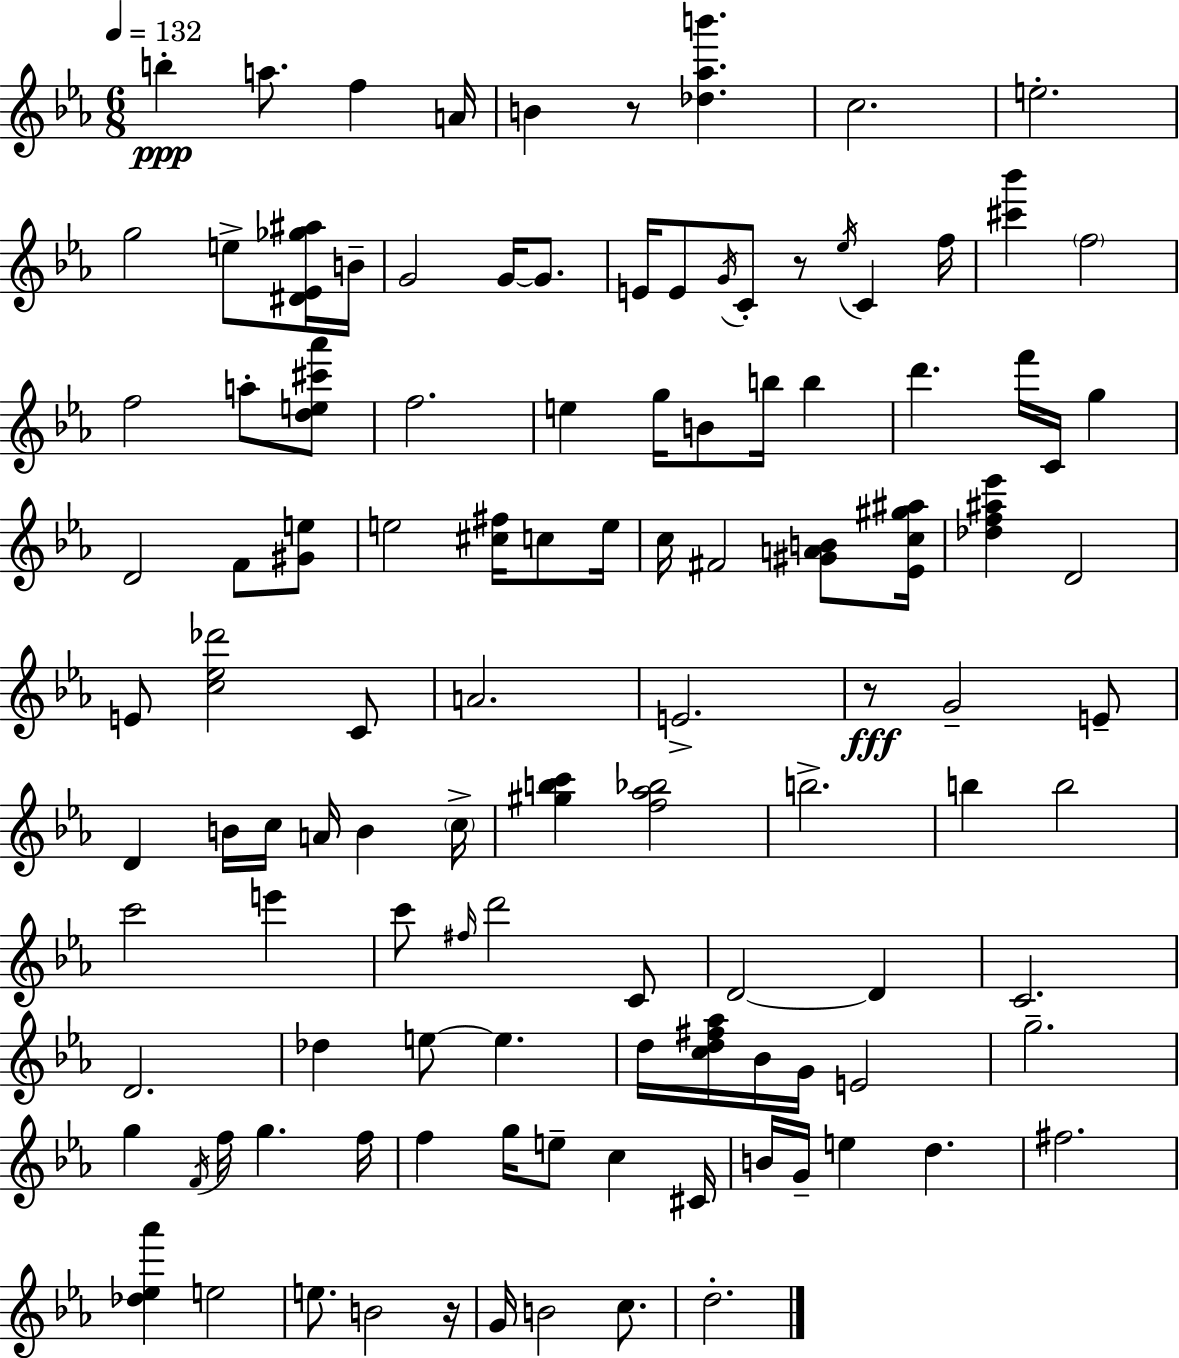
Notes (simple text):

B5/q A5/e. F5/q A4/s B4/q R/e [Db5,Ab5,B6]/q. C5/h. E5/h. G5/h E5/e [D#4,Eb4,Gb5,A#5]/s B4/s G4/h G4/s G4/e. E4/s E4/e {G4/s} C4/e R/e {Eb5/s} C4/q F5/s [C#6,Bb6]/q F5/h F5/h A5/e [D5,E5,C#6,Ab6]/e F5/h. E5/q G5/s B4/e B5/s B5/q D6/q. F6/s C4/s G5/q D4/h F4/e [G#4,E5]/e E5/h [C#5,F#5]/s C5/e E5/s C5/s F#4/h [G#4,A4,B4]/e [Eb4,C5,G#5,A#5]/s [Db5,F5,A#5,Eb6]/q D4/h E4/e [C5,Eb5,Db6]/h C4/e A4/h. E4/h. R/e G4/h E4/e D4/q B4/s C5/s A4/s B4/q C5/s [G#5,B5,C6]/q [F5,Ab5,Bb5]/h B5/h. B5/q B5/h C6/h E6/q C6/e {F#5/s} D6/h C4/e D4/h D4/q C4/h. D4/h. Db5/q E5/e E5/q. D5/s [C5,D5,F#5,Ab5]/s Bb4/s G4/s E4/h G5/h. G5/q {F4/s} F5/s G5/q. F5/s F5/q G5/s E5/e C5/q C#4/s B4/s G4/s E5/q D5/q. F#5/h. [Db5,Eb5,Ab6]/q E5/h E5/e. B4/h R/s G4/s B4/h C5/e. D5/h.